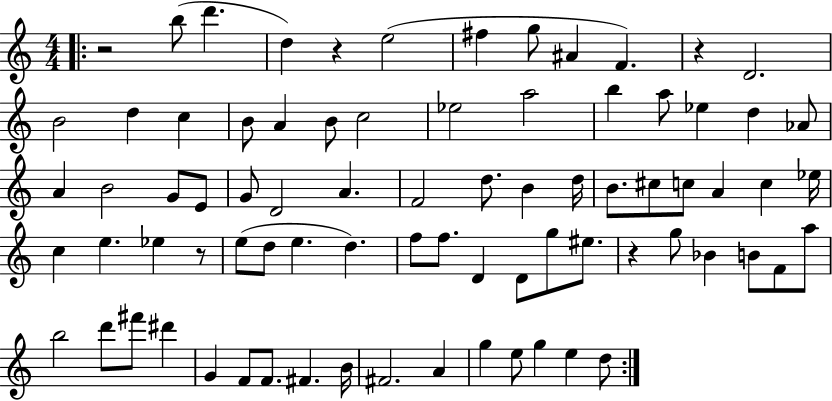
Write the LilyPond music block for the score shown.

{
  \clef treble
  \numericTimeSignature
  \time 4/4
  \key c \major
  \repeat volta 2 { \bar ".|:" r2 b''8( d'''4. | d''4) r4 e''2( | fis''4 g''8 ais'4 f'4.) | r4 d'2. | \break b'2 d''4 c''4 | b'8 a'4 b'8 c''2 | ees''2 a''2 | b''4 a''8 ees''4 d''4 aes'8 | \break a'4 b'2 g'8 e'8 | g'8 d'2 a'4. | f'2 d''8. b'4 d''16 | b'8. cis''8 c''8 a'4 c''4 ees''16 | \break c''4 e''4. ees''4 r8 | e''8( d''8 e''4. d''4.) | f''8 f''8. d'4 d'8 g''8 eis''8. | r4 g''8 bes'4 b'8 f'8 a''8 | \break b''2 d'''8 fis'''8 dis'''4 | g'4 f'8 f'8. fis'4. b'16 | fis'2. a'4 | g''4 e''8 g''4 e''4 d''8 | \break }
}